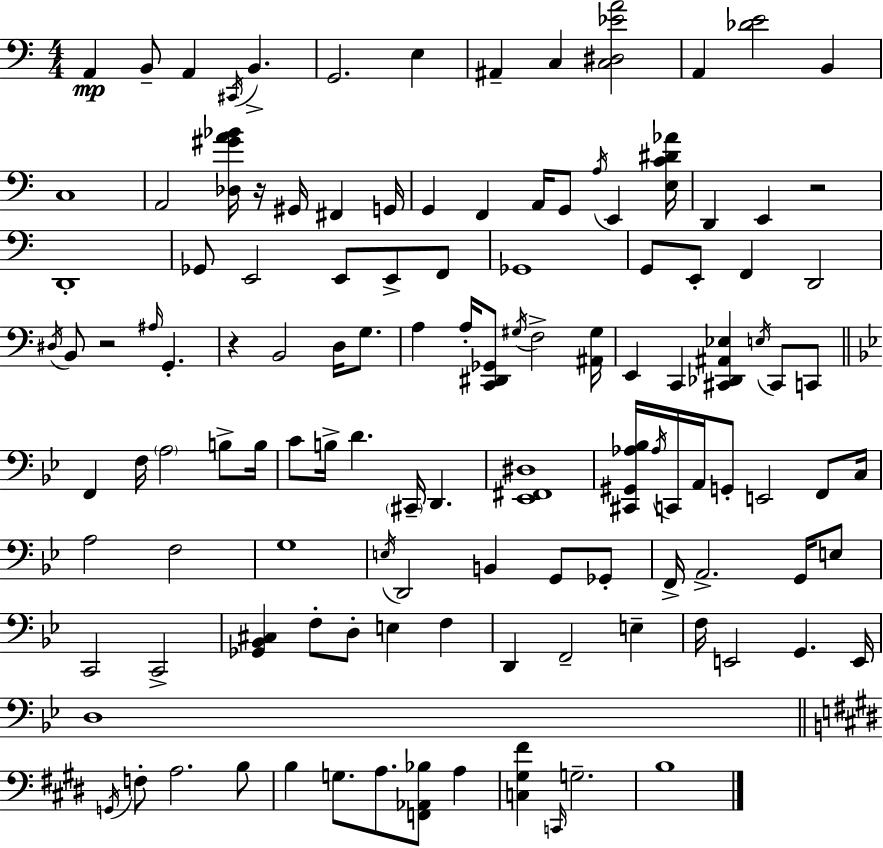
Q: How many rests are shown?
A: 4